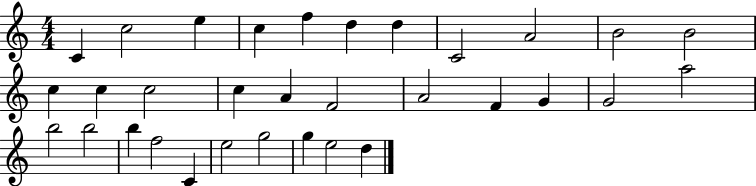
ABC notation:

X:1
T:
M:4/4
L:1/8
K:C
C2 c4 e2 | c2 f2 d2 d2 | C4 A4 | B4 B4 |
c2 c2 c4 | c2 A2 F4 | A4 F2 G2 | G4 a4 |
b4 b4 | b2 f4 C2 | e4 g4 | g2 e4 d2 |]